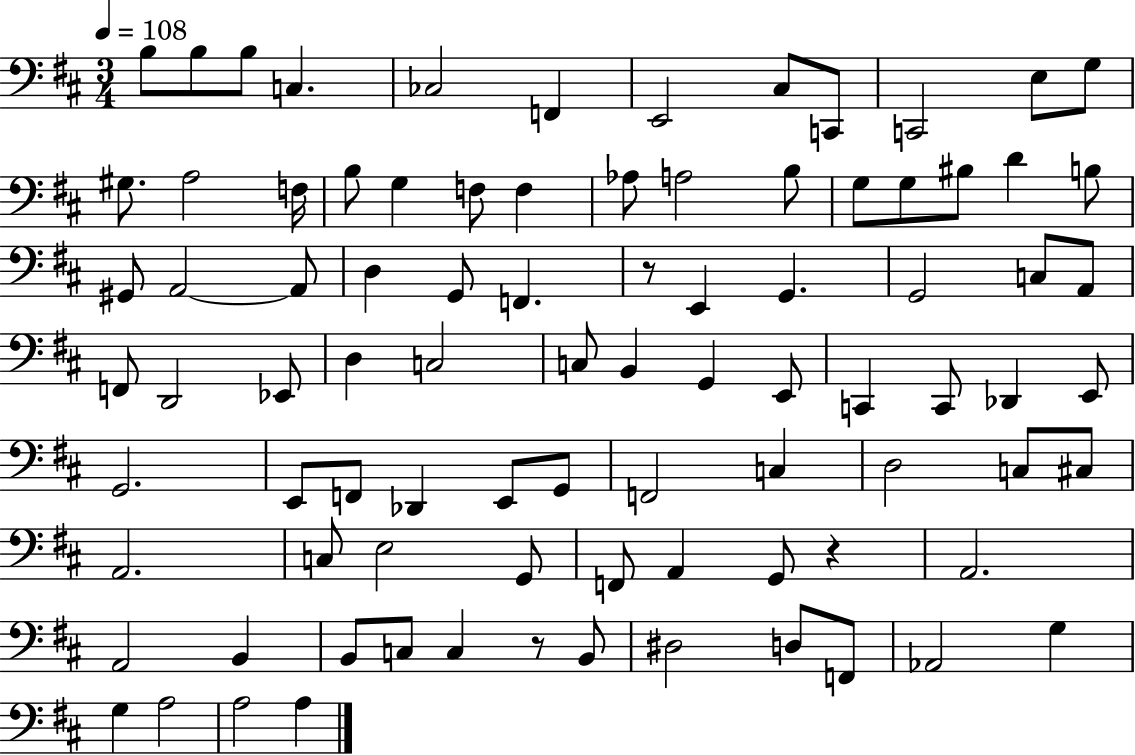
{
  \clef bass
  \numericTimeSignature
  \time 3/4
  \key d \major
  \tempo 4 = 108
  b8 b8 b8 c4. | ces2 f,4 | e,2 cis8 c,8 | c,2 e8 g8 | \break gis8. a2 f16 | b8 g4 f8 f4 | aes8 a2 b8 | g8 g8 bis8 d'4 b8 | \break gis,8 a,2~ a,8 | d4 g,8 f,4. | r8 e,4 g,4. | g,2 c8 a,8 | \break f,8 d,2 ees,8 | d4 c2 | c8 b,4 g,4 e,8 | c,4 c,8 des,4 e,8 | \break g,2. | e,8 f,8 des,4 e,8 g,8 | f,2 c4 | d2 c8 cis8 | \break a,2. | c8 e2 g,8 | f,8 a,4 g,8 r4 | a,2. | \break a,2 b,4 | b,8 c8 c4 r8 b,8 | dis2 d8 f,8 | aes,2 g4 | \break g4 a2 | a2 a4 | \bar "|."
}